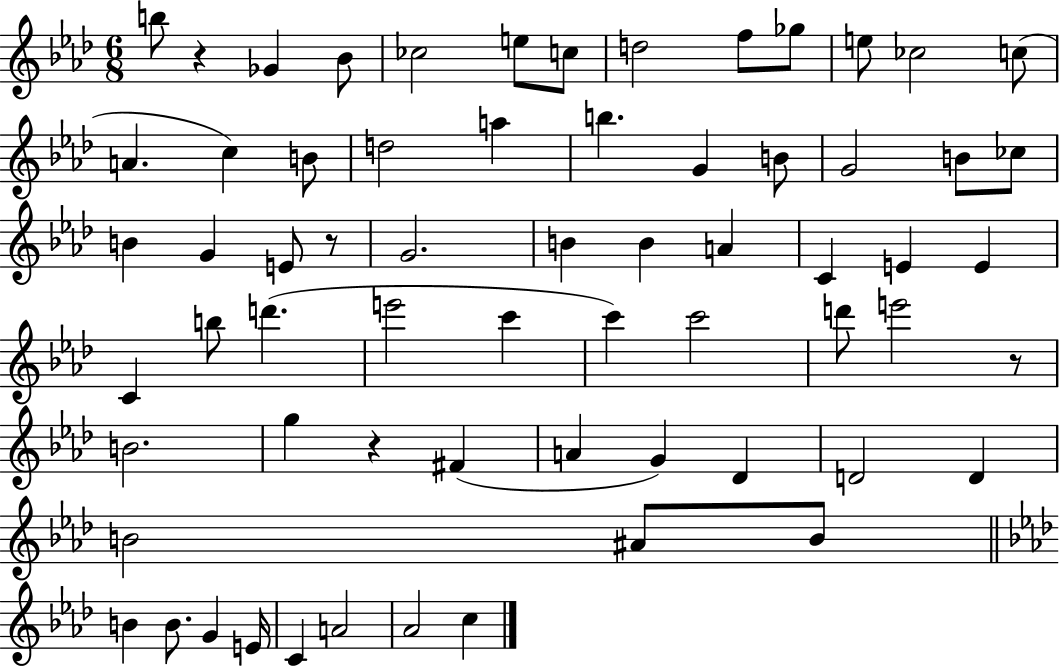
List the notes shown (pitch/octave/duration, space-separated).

B5/e R/q Gb4/q Bb4/e Cb5/h E5/e C5/e D5/h F5/e Gb5/e E5/e Cb5/h C5/e A4/q. C5/q B4/e D5/h A5/q B5/q. G4/q B4/e G4/h B4/e Cb5/e B4/q G4/q E4/e R/e G4/h. B4/q B4/q A4/q C4/q E4/q E4/q C4/q B5/e D6/q. E6/h C6/q C6/q C6/h D6/e E6/h R/e B4/h. G5/q R/q F#4/q A4/q G4/q Db4/q D4/h D4/q B4/h A#4/e B4/e B4/q B4/e. G4/q E4/s C4/q A4/h Ab4/h C5/q